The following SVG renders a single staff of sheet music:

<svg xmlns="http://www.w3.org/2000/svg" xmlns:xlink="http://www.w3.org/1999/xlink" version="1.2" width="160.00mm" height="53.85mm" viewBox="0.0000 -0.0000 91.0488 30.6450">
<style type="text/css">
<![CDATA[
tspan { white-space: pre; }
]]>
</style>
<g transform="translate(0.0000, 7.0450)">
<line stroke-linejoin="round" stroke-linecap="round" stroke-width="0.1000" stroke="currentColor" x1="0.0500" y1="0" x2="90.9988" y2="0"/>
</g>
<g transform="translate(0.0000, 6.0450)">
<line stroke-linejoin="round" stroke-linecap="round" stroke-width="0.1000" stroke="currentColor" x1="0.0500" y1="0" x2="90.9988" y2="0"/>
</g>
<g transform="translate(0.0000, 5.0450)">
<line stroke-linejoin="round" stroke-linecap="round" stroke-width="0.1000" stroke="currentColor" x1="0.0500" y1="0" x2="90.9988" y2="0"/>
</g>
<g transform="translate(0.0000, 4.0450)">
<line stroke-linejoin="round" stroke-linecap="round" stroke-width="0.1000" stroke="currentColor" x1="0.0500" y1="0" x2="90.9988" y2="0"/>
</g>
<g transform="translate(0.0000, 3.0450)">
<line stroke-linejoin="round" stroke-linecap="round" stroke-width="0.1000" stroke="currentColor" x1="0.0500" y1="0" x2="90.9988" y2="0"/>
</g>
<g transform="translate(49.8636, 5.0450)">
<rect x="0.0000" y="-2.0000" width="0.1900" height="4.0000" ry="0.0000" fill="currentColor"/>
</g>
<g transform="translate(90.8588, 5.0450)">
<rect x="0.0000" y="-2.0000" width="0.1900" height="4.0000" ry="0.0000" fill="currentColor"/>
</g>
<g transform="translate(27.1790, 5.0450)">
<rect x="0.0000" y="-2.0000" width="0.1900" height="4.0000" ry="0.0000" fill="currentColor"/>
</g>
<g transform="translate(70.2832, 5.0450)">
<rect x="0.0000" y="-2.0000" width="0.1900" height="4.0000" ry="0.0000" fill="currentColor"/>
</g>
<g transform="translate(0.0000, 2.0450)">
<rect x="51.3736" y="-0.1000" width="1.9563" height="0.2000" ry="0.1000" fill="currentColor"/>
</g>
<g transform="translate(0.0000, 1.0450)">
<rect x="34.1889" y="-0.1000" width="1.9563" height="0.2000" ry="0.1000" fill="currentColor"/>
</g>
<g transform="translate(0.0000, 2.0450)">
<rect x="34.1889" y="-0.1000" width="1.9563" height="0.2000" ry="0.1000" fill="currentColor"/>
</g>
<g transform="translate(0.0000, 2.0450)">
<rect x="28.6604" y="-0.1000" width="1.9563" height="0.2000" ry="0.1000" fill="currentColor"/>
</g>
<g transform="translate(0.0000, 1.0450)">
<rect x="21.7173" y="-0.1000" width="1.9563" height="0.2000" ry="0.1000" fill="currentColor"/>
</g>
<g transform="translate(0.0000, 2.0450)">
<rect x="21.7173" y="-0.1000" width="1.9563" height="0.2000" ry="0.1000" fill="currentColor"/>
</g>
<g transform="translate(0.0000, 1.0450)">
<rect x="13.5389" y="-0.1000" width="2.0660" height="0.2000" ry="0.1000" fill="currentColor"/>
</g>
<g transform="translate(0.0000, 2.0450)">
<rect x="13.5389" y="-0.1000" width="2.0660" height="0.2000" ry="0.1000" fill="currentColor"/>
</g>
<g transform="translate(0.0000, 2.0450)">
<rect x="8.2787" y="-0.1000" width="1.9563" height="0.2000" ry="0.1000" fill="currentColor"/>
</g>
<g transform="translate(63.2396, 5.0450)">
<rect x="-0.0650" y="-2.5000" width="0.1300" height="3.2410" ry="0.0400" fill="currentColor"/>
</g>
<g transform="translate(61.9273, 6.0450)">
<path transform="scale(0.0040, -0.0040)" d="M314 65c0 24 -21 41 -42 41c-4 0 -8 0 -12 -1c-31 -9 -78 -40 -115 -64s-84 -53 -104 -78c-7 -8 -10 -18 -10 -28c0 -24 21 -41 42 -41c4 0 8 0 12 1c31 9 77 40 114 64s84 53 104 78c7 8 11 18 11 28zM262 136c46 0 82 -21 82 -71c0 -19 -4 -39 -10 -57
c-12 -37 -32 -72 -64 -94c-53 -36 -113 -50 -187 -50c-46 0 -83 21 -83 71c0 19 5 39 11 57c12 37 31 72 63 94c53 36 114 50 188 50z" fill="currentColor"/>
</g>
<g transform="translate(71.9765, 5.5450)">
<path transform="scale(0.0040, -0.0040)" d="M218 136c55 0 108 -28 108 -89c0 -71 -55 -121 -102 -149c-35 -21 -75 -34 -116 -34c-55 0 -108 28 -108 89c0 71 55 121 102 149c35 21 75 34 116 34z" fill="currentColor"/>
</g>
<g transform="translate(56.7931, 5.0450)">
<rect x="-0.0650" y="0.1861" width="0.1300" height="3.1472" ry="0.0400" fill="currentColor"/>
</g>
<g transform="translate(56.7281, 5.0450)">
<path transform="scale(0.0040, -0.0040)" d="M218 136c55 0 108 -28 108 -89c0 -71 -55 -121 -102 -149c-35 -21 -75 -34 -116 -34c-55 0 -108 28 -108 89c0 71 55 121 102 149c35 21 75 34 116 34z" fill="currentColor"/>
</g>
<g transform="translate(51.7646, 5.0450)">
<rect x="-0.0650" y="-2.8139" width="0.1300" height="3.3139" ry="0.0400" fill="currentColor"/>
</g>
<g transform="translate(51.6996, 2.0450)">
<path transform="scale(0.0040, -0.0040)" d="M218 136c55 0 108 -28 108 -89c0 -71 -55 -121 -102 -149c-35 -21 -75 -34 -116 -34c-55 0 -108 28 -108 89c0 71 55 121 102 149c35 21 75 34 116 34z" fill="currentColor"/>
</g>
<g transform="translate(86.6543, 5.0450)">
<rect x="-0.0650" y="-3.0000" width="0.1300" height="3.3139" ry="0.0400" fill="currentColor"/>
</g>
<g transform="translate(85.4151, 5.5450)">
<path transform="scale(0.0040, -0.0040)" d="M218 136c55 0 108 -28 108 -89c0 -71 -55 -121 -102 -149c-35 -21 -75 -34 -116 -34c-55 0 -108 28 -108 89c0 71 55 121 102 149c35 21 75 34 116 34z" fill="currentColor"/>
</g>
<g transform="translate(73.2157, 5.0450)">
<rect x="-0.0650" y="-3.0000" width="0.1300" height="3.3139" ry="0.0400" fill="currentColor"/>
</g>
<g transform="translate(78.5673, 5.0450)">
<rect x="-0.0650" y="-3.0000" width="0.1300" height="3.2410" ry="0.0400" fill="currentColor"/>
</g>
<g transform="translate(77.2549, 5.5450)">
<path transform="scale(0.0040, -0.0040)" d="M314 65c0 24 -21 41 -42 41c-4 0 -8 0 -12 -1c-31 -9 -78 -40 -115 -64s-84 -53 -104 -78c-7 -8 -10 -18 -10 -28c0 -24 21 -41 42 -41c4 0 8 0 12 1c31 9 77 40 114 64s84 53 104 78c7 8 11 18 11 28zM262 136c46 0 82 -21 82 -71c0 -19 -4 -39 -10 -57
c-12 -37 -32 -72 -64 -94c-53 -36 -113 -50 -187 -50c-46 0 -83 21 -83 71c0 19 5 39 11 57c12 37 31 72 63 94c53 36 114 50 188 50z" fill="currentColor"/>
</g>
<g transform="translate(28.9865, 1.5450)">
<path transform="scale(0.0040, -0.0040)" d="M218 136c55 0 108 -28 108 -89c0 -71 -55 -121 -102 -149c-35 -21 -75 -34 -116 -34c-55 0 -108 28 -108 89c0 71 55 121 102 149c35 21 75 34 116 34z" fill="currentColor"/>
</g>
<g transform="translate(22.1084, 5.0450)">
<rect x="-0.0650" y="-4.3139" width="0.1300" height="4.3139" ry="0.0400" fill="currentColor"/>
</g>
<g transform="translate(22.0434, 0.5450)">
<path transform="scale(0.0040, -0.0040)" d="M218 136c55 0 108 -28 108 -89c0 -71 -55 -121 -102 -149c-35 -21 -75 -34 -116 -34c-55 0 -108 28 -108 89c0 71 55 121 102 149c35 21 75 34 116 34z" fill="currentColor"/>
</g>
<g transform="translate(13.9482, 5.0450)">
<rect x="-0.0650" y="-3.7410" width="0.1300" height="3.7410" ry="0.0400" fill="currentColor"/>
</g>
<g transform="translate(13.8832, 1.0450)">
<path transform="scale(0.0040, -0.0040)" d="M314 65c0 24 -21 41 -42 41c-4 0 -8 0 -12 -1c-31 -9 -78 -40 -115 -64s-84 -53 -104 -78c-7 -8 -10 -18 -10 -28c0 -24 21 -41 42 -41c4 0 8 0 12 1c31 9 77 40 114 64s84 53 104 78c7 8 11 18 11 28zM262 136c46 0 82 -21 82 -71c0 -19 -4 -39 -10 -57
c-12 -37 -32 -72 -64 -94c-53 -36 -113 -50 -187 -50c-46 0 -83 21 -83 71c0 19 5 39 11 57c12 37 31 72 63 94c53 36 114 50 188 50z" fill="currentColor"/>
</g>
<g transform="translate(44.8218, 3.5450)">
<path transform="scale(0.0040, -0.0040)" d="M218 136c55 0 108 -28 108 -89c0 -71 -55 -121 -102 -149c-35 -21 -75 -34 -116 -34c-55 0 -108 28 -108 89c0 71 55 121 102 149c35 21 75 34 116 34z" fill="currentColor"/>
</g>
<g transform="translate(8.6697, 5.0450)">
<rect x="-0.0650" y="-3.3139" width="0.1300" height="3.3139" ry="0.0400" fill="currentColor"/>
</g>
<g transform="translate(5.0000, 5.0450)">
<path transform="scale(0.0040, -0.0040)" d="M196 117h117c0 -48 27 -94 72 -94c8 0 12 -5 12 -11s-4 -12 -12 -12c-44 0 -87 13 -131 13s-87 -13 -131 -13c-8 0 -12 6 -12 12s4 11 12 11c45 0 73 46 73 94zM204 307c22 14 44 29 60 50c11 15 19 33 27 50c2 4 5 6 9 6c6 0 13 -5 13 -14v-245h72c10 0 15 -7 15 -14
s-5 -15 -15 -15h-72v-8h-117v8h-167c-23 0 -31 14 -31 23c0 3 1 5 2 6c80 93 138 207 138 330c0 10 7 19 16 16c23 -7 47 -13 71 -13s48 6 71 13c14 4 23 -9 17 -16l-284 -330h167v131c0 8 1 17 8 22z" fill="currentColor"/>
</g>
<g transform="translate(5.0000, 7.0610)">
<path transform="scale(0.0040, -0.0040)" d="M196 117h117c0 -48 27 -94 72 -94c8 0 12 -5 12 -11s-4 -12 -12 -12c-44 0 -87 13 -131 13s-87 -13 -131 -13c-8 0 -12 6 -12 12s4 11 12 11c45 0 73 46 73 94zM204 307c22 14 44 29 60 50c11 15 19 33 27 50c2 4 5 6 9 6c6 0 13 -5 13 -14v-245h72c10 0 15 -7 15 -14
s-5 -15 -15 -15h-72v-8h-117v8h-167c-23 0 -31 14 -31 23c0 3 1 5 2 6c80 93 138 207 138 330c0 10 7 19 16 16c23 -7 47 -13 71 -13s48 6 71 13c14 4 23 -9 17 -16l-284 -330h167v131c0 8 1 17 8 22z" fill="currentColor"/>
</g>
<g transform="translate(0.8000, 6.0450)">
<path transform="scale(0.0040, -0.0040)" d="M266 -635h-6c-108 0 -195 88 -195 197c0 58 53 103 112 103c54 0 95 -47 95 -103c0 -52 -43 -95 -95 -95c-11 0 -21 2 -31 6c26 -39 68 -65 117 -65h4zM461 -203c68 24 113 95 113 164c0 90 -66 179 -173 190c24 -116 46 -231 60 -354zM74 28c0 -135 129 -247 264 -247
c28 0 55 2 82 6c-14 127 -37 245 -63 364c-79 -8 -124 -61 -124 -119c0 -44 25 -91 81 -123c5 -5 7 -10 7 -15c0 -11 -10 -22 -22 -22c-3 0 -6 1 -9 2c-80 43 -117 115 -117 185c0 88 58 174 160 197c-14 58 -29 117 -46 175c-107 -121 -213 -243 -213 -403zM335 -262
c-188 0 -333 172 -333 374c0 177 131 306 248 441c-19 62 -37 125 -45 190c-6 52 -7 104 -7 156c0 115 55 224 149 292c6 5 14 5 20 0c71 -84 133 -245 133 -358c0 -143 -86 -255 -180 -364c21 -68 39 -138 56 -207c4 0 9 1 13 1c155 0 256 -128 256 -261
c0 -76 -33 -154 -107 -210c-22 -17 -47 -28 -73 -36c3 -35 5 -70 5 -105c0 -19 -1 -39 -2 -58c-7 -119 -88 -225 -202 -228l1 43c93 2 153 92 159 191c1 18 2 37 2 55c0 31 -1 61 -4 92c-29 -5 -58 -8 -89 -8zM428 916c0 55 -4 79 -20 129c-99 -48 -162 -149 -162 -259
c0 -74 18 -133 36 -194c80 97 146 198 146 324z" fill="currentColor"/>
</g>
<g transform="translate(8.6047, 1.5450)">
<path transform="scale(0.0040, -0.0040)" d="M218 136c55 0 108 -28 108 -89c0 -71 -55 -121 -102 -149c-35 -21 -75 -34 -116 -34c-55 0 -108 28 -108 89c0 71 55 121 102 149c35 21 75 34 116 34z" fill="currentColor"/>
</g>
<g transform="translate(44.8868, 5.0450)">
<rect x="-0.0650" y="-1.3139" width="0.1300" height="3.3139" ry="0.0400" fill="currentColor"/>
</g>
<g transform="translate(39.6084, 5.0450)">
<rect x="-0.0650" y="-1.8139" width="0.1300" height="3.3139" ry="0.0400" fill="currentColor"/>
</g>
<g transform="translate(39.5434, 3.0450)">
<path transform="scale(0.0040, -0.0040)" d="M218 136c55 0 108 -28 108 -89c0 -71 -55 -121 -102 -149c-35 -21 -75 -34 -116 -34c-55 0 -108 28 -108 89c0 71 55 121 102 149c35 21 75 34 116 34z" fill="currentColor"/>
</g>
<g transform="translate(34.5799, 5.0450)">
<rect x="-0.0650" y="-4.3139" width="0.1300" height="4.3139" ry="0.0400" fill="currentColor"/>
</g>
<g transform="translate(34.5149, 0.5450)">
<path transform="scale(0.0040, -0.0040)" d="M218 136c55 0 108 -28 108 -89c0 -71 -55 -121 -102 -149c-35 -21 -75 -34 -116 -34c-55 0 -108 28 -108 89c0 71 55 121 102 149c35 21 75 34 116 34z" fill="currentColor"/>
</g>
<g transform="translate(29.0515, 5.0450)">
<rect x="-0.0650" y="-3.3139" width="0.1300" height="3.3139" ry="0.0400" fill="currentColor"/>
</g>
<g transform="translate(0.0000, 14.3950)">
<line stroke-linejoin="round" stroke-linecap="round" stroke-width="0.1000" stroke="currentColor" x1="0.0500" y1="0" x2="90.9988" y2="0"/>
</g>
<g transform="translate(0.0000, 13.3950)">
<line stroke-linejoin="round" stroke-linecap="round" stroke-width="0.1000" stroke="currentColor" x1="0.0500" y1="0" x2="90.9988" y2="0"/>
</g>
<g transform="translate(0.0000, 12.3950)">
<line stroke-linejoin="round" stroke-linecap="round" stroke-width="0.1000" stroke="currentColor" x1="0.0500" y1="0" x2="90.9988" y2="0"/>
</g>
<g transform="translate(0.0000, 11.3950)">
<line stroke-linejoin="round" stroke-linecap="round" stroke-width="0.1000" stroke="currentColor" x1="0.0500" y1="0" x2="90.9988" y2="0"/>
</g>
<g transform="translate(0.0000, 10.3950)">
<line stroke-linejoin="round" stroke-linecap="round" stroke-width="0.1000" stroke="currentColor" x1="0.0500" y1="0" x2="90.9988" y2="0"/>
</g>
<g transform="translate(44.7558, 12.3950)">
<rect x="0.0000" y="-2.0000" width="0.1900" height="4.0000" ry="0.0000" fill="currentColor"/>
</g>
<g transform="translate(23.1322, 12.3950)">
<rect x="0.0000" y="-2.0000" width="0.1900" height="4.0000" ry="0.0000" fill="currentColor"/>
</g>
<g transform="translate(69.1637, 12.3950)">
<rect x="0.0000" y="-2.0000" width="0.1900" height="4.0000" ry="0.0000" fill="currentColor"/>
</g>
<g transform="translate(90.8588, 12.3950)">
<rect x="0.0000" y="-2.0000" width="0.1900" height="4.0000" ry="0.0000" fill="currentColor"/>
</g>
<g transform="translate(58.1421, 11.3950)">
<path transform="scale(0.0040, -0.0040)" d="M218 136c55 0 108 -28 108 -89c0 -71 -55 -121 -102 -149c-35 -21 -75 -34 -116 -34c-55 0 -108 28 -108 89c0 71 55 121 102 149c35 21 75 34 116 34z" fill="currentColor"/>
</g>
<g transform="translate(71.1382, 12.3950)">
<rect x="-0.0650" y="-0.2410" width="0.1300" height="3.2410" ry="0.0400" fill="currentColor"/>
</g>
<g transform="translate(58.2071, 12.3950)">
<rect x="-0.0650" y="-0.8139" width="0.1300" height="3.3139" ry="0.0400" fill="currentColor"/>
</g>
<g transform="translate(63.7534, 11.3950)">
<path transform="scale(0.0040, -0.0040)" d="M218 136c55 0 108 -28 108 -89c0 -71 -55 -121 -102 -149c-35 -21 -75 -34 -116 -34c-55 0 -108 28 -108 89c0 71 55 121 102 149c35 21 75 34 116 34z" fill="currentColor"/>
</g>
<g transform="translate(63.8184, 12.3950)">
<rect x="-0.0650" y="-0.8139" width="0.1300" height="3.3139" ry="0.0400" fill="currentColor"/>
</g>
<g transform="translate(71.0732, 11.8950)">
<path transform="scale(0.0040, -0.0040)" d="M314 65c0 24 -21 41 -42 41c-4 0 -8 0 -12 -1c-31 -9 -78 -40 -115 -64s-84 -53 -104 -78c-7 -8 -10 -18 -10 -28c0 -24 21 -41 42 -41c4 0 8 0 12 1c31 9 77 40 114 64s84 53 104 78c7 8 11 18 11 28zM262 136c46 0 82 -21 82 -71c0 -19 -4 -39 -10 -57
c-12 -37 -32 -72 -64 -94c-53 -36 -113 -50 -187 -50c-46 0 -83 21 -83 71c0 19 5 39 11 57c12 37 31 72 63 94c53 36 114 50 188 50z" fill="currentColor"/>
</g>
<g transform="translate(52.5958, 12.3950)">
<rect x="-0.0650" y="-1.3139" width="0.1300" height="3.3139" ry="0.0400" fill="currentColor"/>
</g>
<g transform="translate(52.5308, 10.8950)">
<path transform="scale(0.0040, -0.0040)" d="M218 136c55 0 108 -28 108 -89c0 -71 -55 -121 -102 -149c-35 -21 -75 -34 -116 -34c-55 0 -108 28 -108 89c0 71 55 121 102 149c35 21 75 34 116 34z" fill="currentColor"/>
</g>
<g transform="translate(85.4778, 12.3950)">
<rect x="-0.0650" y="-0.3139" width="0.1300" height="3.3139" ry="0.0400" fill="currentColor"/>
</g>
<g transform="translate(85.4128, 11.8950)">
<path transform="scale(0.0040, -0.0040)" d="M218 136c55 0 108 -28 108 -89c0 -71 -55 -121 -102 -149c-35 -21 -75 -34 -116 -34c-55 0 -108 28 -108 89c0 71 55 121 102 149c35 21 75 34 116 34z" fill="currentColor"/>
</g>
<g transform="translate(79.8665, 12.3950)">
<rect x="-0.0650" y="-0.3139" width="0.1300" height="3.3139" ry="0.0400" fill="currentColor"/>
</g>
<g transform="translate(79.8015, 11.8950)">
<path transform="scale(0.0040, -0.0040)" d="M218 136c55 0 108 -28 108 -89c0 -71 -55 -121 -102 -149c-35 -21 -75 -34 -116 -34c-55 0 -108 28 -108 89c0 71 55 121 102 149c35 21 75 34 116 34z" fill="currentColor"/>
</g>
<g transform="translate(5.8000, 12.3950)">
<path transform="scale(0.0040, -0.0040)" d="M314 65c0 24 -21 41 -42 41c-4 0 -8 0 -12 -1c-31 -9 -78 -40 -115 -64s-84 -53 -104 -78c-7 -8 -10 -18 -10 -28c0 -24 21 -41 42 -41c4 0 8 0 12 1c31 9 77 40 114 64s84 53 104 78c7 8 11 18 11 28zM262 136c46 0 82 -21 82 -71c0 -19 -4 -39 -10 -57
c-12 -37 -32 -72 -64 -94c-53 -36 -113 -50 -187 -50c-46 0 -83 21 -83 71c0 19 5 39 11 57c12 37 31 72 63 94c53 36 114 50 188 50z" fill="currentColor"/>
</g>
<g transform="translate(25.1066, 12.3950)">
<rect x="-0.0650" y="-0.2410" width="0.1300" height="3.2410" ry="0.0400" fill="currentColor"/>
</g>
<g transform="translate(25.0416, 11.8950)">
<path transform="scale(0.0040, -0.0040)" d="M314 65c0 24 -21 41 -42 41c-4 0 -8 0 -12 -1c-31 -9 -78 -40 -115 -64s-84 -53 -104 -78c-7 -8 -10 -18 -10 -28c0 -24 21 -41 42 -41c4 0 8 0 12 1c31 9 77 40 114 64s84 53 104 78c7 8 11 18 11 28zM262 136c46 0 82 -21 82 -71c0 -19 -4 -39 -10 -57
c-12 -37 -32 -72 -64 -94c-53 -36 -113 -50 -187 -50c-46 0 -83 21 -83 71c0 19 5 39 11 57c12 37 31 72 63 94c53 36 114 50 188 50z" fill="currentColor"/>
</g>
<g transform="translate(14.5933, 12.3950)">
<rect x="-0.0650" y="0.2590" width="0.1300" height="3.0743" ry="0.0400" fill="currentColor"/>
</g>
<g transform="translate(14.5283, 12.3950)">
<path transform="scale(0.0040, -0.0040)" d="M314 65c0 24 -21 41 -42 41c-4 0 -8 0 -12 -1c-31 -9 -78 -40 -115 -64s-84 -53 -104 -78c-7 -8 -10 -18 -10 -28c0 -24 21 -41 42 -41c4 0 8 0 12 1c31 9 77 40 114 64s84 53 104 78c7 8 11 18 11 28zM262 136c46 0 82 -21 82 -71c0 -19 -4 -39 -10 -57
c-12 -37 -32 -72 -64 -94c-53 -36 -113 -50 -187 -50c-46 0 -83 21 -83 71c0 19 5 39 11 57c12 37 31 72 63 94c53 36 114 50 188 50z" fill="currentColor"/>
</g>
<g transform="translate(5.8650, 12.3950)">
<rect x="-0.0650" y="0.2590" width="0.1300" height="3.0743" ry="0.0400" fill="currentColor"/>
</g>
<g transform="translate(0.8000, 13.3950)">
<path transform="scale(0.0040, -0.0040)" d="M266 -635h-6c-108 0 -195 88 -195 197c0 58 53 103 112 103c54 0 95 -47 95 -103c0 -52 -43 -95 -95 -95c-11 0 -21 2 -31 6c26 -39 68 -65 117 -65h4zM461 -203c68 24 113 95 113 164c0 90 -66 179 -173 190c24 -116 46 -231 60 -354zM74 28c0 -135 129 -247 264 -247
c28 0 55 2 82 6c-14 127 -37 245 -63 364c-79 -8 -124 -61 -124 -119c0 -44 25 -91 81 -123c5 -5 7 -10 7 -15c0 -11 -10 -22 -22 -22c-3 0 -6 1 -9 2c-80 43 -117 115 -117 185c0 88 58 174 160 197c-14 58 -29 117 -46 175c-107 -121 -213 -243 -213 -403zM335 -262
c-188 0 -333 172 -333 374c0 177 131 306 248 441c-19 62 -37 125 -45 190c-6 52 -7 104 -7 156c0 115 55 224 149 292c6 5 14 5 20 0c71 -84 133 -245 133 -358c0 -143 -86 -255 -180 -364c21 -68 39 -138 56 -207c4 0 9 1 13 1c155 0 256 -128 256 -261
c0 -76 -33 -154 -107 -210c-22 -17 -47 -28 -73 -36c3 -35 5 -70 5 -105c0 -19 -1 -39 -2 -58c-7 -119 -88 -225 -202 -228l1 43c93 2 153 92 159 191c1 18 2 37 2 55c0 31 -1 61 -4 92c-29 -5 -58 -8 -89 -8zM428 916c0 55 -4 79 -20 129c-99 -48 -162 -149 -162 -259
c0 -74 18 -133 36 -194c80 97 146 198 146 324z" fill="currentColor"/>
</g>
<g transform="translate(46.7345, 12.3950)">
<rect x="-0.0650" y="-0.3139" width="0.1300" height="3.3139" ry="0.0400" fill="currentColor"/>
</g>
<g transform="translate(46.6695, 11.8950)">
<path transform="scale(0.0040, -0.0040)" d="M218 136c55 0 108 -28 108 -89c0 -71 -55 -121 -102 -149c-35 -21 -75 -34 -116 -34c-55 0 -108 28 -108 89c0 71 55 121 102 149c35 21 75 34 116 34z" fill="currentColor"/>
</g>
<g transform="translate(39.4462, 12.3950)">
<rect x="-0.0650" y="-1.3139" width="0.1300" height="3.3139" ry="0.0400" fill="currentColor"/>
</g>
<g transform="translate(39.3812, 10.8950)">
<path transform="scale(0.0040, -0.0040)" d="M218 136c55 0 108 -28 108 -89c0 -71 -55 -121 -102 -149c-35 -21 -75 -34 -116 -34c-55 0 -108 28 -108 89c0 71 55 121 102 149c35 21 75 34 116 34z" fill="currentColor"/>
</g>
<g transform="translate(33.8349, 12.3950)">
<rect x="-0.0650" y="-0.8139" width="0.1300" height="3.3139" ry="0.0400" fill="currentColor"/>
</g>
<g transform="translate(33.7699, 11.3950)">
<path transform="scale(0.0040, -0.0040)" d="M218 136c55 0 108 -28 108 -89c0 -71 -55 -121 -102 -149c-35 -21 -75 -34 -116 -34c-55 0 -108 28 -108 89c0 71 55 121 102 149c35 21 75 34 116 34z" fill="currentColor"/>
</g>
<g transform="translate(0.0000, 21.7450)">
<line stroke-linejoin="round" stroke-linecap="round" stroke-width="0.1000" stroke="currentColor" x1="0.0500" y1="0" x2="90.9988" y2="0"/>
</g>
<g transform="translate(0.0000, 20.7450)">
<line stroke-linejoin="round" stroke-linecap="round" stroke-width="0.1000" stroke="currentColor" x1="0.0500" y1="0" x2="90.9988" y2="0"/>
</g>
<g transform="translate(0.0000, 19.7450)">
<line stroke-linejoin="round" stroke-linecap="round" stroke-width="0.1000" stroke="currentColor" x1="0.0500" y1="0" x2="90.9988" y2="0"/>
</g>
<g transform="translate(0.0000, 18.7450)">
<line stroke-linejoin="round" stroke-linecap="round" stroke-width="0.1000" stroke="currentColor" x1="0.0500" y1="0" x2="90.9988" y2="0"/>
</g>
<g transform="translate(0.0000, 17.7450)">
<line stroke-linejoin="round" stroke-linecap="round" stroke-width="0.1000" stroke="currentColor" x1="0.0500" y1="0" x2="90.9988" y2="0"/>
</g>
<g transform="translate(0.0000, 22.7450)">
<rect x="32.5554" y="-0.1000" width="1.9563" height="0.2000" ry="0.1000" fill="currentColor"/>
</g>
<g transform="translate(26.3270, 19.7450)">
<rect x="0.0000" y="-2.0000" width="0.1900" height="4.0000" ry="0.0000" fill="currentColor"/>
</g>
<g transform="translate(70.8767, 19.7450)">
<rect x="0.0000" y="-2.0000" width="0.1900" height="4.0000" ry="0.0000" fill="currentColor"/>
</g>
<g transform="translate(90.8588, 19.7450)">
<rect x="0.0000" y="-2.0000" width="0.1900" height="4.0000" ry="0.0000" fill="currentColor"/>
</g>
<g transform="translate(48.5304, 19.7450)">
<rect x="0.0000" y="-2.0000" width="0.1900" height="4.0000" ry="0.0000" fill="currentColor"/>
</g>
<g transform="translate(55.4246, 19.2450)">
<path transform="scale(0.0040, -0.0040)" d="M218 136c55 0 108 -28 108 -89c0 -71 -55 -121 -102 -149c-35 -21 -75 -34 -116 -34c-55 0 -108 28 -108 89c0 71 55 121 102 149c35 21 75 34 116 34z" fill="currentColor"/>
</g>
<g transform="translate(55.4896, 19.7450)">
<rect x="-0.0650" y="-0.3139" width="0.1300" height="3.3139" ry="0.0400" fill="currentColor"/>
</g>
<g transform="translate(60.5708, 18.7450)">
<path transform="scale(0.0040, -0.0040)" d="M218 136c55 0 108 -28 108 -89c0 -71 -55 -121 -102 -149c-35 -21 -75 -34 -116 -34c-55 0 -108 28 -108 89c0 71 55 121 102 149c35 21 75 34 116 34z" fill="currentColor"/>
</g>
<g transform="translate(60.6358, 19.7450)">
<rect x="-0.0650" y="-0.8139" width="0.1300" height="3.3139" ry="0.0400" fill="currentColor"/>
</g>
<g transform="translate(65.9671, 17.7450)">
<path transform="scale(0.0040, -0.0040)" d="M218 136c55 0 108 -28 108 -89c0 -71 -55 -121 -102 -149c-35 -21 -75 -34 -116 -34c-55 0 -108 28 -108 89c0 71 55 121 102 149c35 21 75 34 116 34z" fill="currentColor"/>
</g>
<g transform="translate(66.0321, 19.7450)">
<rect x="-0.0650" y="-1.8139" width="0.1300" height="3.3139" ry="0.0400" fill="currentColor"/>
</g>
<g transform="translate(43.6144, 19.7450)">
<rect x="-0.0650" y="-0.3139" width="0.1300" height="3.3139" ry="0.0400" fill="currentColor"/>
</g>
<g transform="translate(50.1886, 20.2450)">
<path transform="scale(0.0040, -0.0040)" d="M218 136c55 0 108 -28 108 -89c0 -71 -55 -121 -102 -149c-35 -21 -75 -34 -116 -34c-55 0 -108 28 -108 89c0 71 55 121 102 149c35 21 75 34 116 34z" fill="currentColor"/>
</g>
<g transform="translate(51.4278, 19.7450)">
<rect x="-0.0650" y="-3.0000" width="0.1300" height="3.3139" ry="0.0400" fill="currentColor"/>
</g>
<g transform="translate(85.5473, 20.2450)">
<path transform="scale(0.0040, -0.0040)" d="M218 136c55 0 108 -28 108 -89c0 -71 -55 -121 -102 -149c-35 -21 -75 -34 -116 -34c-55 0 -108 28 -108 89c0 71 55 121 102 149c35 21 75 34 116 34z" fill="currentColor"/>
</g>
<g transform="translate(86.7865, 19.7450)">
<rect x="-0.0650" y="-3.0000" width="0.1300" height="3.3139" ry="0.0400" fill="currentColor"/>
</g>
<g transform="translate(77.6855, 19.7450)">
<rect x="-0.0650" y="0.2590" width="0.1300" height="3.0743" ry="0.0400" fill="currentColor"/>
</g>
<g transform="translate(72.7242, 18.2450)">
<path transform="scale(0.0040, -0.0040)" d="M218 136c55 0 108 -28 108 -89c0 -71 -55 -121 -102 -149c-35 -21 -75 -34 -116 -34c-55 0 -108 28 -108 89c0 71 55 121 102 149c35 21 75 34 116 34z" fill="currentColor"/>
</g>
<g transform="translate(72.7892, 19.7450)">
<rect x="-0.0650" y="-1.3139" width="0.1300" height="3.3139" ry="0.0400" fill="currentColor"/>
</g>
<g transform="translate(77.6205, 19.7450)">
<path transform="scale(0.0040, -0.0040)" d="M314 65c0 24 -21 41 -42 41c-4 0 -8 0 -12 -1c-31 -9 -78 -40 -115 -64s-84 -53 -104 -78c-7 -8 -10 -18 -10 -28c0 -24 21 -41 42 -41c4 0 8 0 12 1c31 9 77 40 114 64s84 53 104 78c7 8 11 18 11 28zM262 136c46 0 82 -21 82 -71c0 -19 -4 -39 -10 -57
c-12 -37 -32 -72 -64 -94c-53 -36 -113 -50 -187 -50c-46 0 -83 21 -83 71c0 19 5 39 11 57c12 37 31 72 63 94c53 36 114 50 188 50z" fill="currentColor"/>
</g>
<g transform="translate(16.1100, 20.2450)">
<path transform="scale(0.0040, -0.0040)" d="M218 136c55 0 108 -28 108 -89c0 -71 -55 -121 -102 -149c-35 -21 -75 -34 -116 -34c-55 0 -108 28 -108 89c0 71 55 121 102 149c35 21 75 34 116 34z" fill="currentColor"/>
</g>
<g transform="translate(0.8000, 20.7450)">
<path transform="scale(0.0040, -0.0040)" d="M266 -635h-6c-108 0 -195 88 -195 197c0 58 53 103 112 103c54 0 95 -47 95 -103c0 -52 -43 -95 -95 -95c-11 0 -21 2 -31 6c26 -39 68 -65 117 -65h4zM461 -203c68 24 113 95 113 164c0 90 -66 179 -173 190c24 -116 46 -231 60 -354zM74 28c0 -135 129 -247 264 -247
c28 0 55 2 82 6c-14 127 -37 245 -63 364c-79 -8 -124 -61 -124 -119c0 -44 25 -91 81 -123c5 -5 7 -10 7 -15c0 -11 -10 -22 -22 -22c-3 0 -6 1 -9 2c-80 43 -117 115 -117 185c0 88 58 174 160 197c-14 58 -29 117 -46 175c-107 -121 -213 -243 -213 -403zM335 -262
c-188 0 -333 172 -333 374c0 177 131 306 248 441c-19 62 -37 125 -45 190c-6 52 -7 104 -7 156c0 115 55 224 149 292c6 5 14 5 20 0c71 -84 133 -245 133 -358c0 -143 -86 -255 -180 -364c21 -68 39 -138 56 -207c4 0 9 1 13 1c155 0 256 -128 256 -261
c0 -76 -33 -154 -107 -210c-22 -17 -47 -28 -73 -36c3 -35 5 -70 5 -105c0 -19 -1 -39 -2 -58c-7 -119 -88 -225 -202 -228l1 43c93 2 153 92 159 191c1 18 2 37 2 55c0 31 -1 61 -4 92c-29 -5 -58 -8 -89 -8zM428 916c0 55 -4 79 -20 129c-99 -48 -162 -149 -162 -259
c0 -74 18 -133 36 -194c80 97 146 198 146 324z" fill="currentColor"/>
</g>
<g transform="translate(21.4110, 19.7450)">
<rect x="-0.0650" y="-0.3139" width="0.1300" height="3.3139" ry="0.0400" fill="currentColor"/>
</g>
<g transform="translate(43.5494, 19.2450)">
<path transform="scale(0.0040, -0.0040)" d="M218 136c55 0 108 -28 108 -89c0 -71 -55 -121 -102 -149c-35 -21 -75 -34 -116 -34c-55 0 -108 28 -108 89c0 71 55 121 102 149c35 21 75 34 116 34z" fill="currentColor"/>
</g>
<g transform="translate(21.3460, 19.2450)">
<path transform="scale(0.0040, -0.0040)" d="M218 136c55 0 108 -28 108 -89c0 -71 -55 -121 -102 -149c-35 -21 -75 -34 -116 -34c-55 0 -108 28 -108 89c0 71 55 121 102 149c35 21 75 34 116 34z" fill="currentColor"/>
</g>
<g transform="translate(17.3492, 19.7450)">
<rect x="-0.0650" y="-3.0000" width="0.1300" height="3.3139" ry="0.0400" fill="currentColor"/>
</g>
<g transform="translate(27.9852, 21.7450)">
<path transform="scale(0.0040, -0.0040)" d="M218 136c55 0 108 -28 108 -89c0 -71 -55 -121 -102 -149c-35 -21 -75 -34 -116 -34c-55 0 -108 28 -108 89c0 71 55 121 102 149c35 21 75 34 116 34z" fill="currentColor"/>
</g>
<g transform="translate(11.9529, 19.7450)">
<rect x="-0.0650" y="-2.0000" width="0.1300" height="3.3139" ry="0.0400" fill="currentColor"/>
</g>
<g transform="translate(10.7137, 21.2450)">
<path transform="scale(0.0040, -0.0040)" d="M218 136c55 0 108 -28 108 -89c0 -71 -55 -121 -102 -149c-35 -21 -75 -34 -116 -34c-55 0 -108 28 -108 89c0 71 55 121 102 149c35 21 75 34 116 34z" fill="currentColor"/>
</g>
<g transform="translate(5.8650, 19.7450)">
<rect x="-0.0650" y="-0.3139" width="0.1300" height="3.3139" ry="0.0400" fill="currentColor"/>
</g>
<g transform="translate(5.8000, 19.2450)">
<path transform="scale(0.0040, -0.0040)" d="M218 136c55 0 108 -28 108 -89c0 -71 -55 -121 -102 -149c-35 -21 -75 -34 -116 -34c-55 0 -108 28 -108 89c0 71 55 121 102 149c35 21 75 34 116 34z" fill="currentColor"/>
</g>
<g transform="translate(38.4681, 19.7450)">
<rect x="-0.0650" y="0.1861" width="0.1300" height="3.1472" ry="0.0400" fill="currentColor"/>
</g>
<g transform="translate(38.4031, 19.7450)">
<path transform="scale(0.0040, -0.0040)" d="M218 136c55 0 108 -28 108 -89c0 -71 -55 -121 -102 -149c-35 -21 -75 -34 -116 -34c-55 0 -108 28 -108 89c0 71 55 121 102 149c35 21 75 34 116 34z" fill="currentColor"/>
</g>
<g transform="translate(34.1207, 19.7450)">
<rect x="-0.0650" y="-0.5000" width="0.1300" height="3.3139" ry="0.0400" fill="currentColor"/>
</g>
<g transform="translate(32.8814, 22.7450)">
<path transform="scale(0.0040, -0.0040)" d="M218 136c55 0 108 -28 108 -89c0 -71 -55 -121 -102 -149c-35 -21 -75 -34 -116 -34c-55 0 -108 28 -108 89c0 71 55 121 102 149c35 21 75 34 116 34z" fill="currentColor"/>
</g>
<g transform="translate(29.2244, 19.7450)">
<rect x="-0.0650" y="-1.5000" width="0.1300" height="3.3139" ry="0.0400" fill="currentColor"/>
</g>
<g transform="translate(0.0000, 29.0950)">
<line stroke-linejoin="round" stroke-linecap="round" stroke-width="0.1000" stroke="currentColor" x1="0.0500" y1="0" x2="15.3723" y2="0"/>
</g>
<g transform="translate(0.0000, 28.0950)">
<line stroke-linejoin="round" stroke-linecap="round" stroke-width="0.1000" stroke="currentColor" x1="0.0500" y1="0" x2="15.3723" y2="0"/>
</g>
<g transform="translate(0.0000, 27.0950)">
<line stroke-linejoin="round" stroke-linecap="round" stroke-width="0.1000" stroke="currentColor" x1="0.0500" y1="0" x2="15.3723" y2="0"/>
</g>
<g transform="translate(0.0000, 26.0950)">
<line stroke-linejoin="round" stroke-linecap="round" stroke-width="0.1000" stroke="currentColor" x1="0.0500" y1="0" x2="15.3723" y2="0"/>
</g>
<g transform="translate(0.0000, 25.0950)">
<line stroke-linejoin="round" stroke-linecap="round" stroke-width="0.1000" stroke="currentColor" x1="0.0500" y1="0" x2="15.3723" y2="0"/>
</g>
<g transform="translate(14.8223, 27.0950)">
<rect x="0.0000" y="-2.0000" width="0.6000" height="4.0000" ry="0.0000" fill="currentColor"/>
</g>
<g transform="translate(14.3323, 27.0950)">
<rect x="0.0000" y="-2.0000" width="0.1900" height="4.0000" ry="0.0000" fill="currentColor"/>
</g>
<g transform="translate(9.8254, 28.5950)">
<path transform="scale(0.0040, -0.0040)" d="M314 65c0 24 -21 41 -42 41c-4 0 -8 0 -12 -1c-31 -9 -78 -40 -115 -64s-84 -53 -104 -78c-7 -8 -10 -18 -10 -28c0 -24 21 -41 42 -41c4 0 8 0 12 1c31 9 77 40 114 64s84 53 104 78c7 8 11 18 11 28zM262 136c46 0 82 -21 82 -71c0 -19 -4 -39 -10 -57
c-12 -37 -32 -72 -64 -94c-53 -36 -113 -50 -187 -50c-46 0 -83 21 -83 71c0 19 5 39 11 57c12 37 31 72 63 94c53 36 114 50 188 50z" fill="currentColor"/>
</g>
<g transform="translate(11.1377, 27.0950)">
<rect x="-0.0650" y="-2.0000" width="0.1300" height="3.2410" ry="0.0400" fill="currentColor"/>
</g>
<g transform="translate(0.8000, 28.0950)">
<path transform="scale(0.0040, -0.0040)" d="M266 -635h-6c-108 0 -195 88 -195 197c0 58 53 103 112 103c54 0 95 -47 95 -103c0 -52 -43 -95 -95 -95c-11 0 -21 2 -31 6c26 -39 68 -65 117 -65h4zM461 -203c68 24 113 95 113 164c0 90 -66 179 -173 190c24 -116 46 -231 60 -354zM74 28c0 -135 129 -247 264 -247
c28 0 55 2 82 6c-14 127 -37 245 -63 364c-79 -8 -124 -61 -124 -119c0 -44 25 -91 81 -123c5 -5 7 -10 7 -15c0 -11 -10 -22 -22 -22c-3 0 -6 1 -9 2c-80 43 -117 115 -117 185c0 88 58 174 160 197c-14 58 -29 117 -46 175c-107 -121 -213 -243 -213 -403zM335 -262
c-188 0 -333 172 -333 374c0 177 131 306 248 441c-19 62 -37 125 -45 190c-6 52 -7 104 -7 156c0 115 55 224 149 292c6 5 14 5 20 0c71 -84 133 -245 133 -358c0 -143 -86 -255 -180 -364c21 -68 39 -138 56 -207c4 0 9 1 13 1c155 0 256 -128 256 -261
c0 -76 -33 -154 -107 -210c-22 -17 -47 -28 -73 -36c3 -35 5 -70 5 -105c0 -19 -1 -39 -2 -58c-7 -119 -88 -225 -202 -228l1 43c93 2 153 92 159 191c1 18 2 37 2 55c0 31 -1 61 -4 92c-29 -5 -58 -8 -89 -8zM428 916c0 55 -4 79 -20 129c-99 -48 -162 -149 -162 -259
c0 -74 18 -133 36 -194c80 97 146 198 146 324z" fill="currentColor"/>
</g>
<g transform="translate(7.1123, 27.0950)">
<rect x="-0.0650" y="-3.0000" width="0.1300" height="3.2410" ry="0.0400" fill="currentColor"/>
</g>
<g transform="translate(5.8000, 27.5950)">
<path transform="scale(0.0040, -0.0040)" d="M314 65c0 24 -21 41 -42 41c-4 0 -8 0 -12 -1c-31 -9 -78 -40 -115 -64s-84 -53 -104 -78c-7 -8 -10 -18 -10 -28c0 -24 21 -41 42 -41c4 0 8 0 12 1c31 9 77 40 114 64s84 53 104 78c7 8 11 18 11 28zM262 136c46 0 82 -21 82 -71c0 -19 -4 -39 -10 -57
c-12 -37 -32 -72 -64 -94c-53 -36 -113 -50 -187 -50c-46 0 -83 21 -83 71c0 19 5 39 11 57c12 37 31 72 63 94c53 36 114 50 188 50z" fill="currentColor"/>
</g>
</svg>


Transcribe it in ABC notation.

X:1
T:
M:4/4
L:1/8
K:C
b2 c'4 d'2 | b2 d'2 f2 e2 | a2 B2 G4 | A2 A4 A2 |
B4 B4 | c4 d2 e2 | c2 e2 d2 d2 | c4 c2 c2 |
c2 F2 A2 c2 | E2 C2 B2 c2 | A2 c2 d2 f2 | e2 B4 A2 |
A4 F4 |]